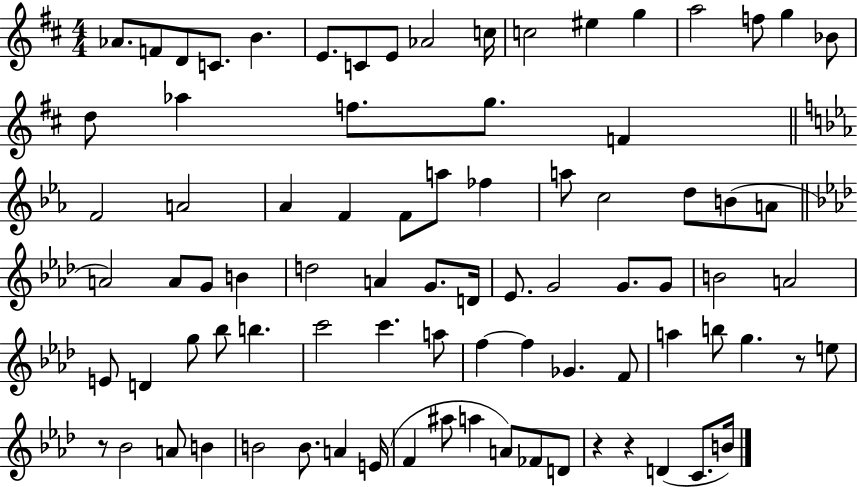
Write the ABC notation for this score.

X:1
T:
M:4/4
L:1/8
K:D
_A3/2 =F D =C3/2 B3 | E3/2 =C E _A4 =c/2 | =c4 ^e2 g2 | a4 =f g2 _B |
d _a2 =f3/2 g3/2 =F2 ||
K:Cm
F4 =A4 | A2 F2 F =a _f2 | =a c4 d (=B =A ||
K:Fm
=A4) =A G =B2 | =d4 =A2 G3/2 =D/2 | E3/2 G4 G3/2 G | =B4 =A4 |
=E =D2 g b =b3 | c'4 c'3 =a | f2- f2 _G3 F | =a2 =b g3 z =e |
z B4 =A =B2 | =B4 =B3/2 =A2 (=E/2 | F2 ^a =a2 =A) _F =D | z2 z2 (=D2 C3/2 =B/2) |]